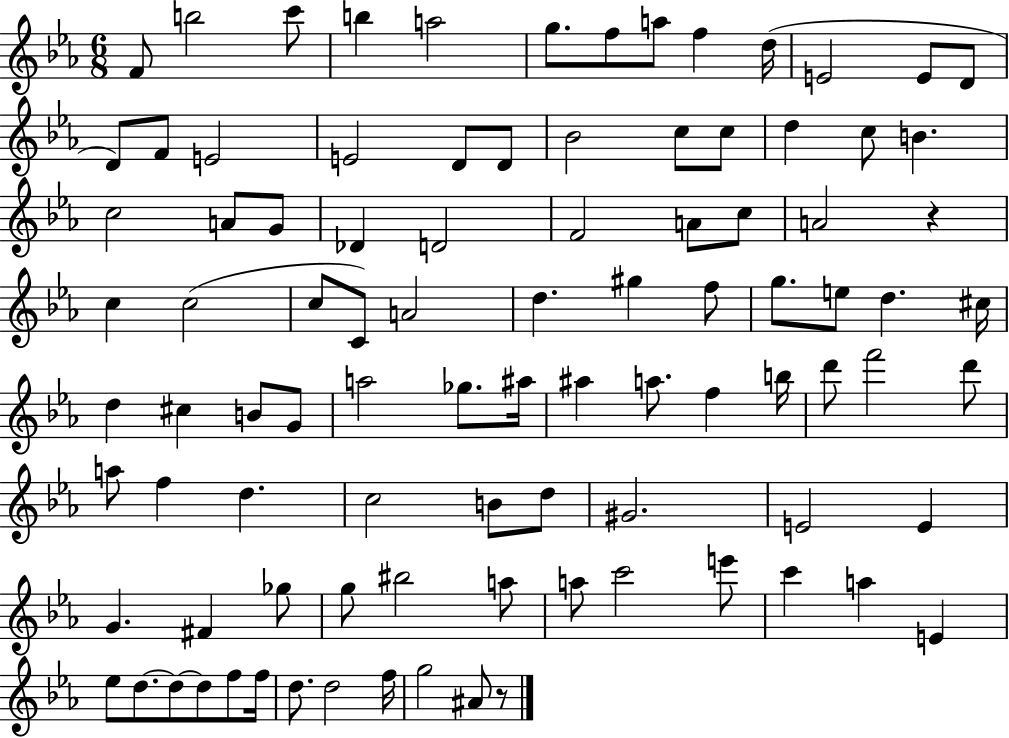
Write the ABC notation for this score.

X:1
T:
M:6/8
L:1/8
K:Eb
F =b4 c' | =b2 =a4 | g3/2 f =a f2 (d/2 | =E4 =E D |
D) F =E4 | =E4 D D | B4 c c | d2 c =B3 |
c4 =A G | _D2 =D4 | F4 =A c | =A4 z2 |
c2 (c4 | c C) =A4 | d3 ^g2 f | g3/2 =e d3 ^c/2 |
d2 ^c2 =B G | =a4 _g3/2 ^a/2 | ^a2 =a3/2 f2 =b/2 | d' f'4 d' |
=a f2 d3 | c4 =B d | ^G6 | =E4 =E2 |
G3 ^F2 _g | g ^b4 =a | =a c'4 =e' | c'2 =a2 =E2 |
e d3/2- d- d f f/2 | d3/2 d4 f/2 | g4 ^A z |]